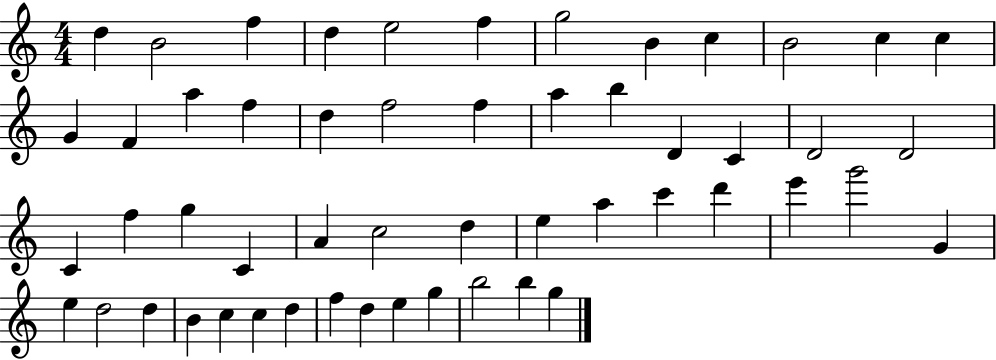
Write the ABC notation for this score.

X:1
T:
M:4/4
L:1/8
K:C
d2 B4 f2 | d2 e4 f2 | g4 B2 c2 | B4 c2 c2 |
G2 F2 a2 f2 | d2 f4 f2 | a2 b2 D2 C2 | D4 D4 |
C2 f2 g2 C2 | A2 c4 d2 | e2 a2 c'2 d'2 | e'2 g'4 G2 |
e2 d4 d2 | B2 c2 c2 d2 | f2 d2 e2 g2 | b4 b2 g2 |]